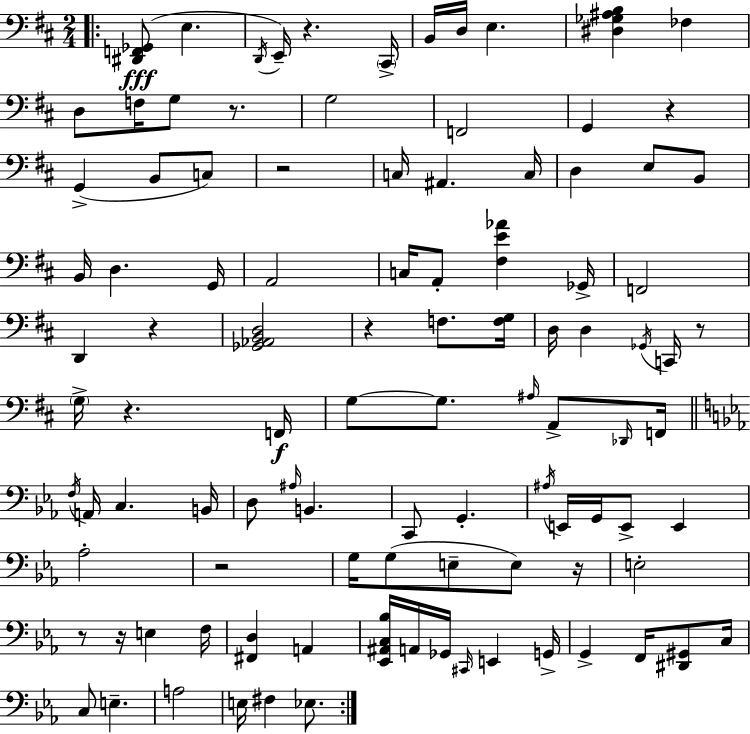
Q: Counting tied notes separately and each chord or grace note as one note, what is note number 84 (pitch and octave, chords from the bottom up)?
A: C3